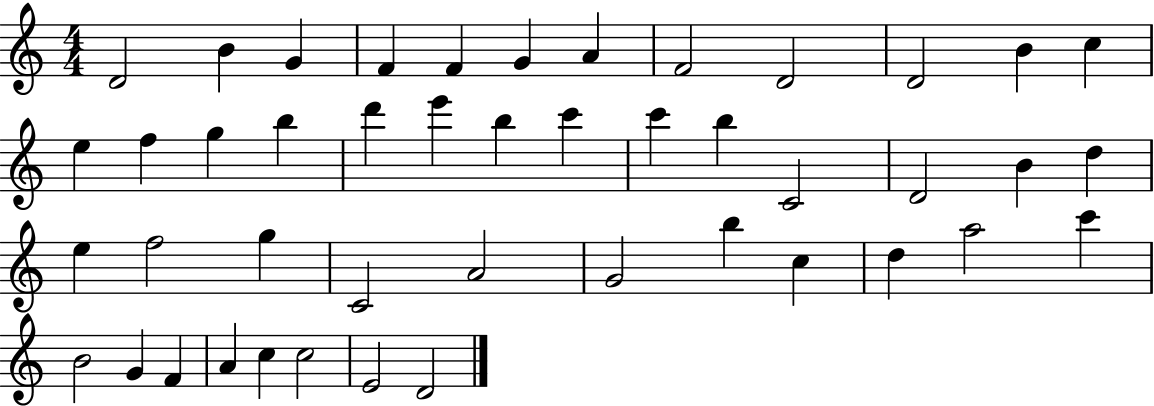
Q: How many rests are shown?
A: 0